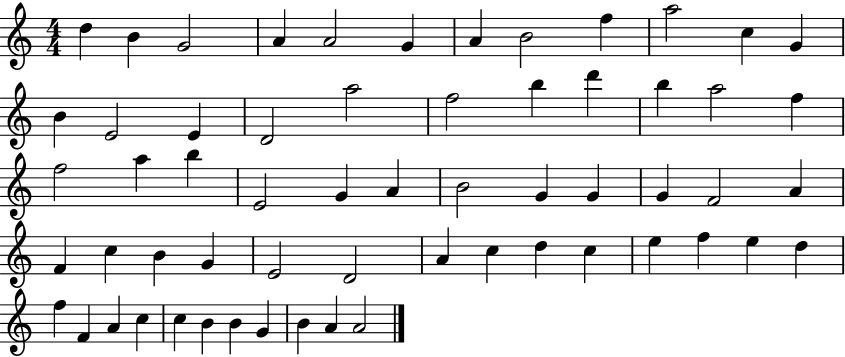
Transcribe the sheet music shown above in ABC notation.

X:1
T:
M:4/4
L:1/8
K:C
d2 B2 G4 | A2 A4 G2 | A2 B4 f2 | a4 c2 G2 |
B2 E4 E2 | D4 a4 | f4 b2 d'2 | b2 a4 f2 |
f4 a2 b2 | E4 G2 A2 | B4 G2 G2 | G2 F4 A2 |
F2 c2 B2 G2 | E4 D4 | A2 c2 d2 c2 | e2 f2 e2 d2 |
f2 F2 A2 c2 | c2 B2 B2 G2 | B2 A2 A4 |]